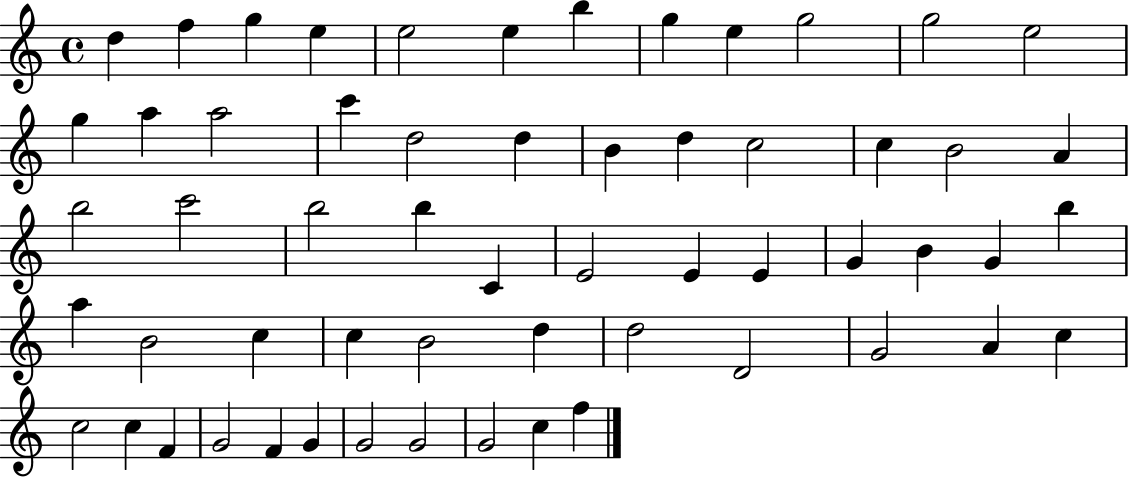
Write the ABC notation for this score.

X:1
T:
M:C
L:1/8
K:C
d2 f2 g2 e2 | e4 e2 b2 | g2 e2 g4 | g4 e4 |
g2 a2 a4 | c'2 d4 d2 | B2 d2 c4 | c2 B4 A2 |
b4 c'4 | b4 b2 C2 | E4 E2 E2 | G2 B2 G2 b2 |
a2 B4 c2 | c2 B4 d2 | d4 D4 | G4 A2 c2 |
c4 c2 F2 | G4 F2 G2 | G4 G4 | G4 c2 f2 |]